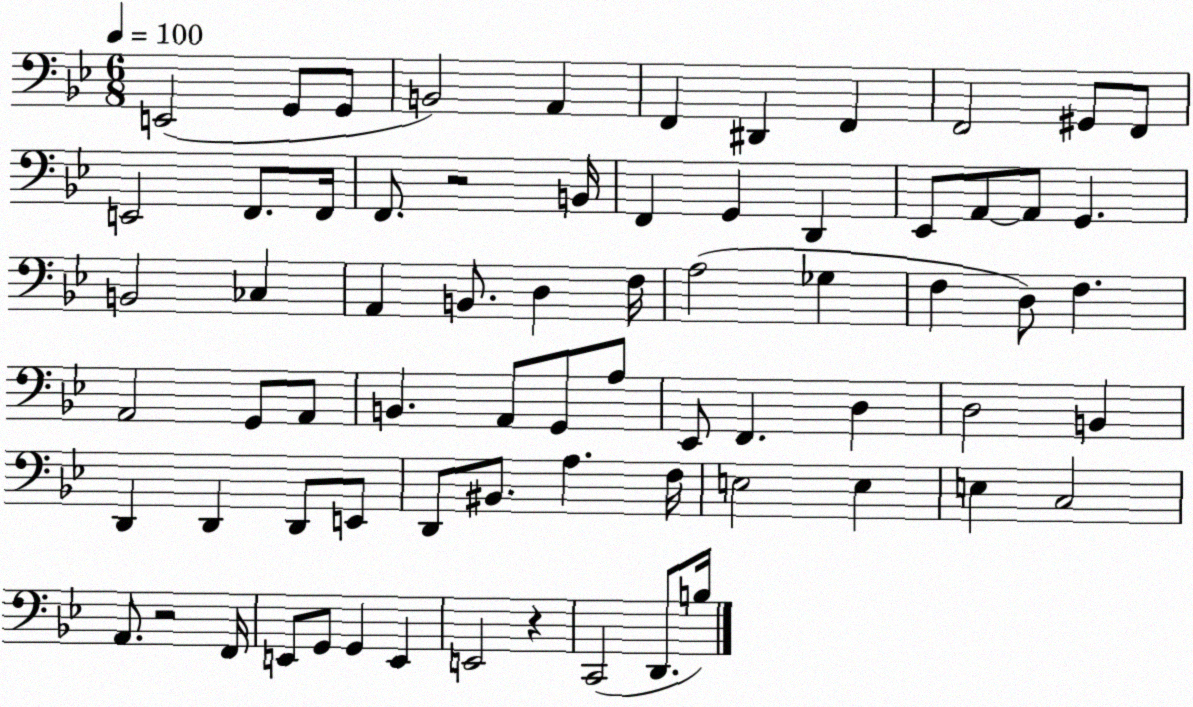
X:1
T:
M:6/8
L:1/8
Q:1/4=100
K:Bb clef=bass
(=E,,4 G,, G,, | =B,,4) A,,2 | F,,2 ^D,,2 F,,2 | F,,4 ^G,, F,, |
=E,,4 F,,3/2 F,,/2 | F,,3/2 z4 =B,,/2 | F,,2 G,,2 D,,2 | E,, A,,- A,, G,,3 |
=B,,4 _C,2 | A,,2 =B,,3/2 D,2 F,/2 | (A,4 _G,2 | F,2 D,) F,3 |
A,,4 G,, A,, | =B,,3 A,, G,, A, | E,, F,,3 D,2 | D,4 =B,,2 |
D,,2 D,,2 D,, =E,, | D,, ^B,,3/2 A,3 F,/2 | =E,4 =E,2 | =E,2 C,4 |
A,,3/2 z4 F,,/2 | =E,, G,, G,,2 =E,,2 | =E,,4 z2 | (C,,4 D,,3/2 =B,/2) |]